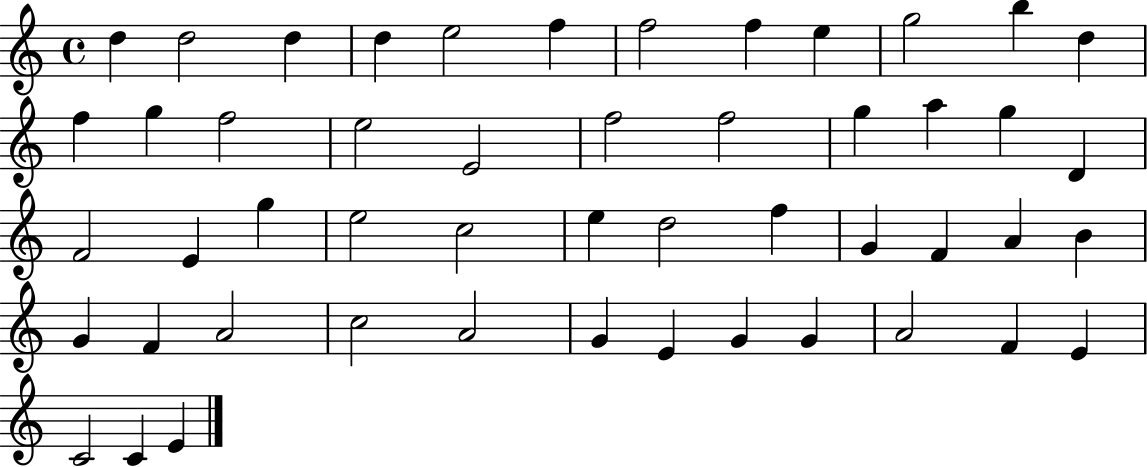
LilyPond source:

{
  \clef treble
  \time 4/4
  \defaultTimeSignature
  \key c \major
  d''4 d''2 d''4 | d''4 e''2 f''4 | f''2 f''4 e''4 | g''2 b''4 d''4 | \break f''4 g''4 f''2 | e''2 e'2 | f''2 f''2 | g''4 a''4 g''4 d'4 | \break f'2 e'4 g''4 | e''2 c''2 | e''4 d''2 f''4 | g'4 f'4 a'4 b'4 | \break g'4 f'4 a'2 | c''2 a'2 | g'4 e'4 g'4 g'4 | a'2 f'4 e'4 | \break c'2 c'4 e'4 | \bar "|."
}